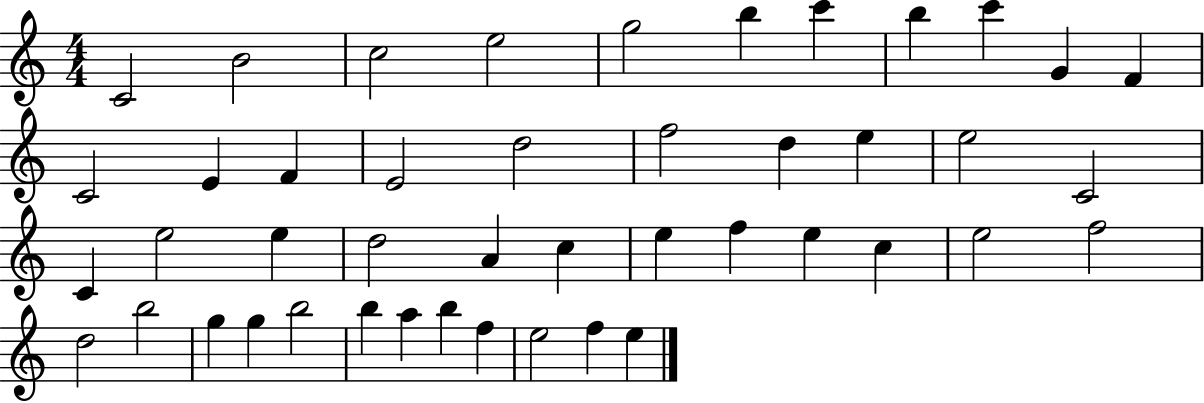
{
  \clef treble
  \numericTimeSignature
  \time 4/4
  \key c \major
  c'2 b'2 | c''2 e''2 | g''2 b''4 c'''4 | b''4 c'''4 g'4 f'4 | \break c'2 e'4 f'4 | e'2 d''2 | f''2 d''4 e''4 | e''2 c'2 | \break c'4 e''2 e''4 | d''2 a'4 c''4 | e''4 f''4 e''4 c''4 | e''2 f''2 | \break d''2 b''2 | g''4 g''4 b''2 | b''4 a''4 b''4 f''4 | e''2 f''4 e''4 | \break \bar "|."
}